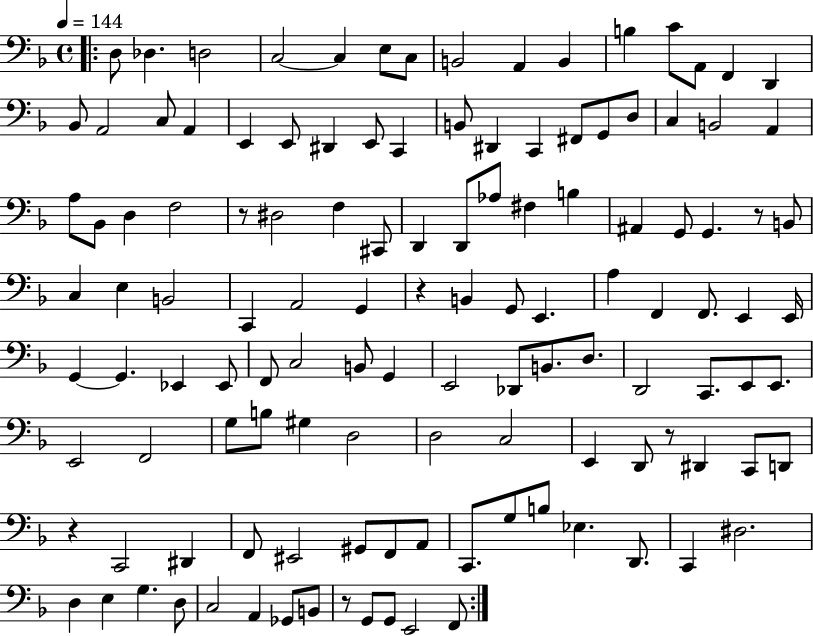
D3/e Db3/q. D3/h C3/h C3/q E3/e C3/e B2/h A2/q B2/q B3/q C4/e A2/e F2/q D2/q Bb2/e A2/h C3/e A2/q E2/q E2/e D#2/q E2/e C2/q B2/e D#2/q C2/q F#2/e G2/e D3/e C3/q B2/h A2/q A3/e Bb2/e D3/q F3/h R/e D#3/h F3/q C#2/e D2/q D2/e Ab3/e F#3/q B3/q A#2/q G2/e G2/q. R/e B2/e C3/q E3/q B2/h C2/q A2/h G2/q R/q B2/q G2/e E2/q. A3/q F2/q F2/e. E2/q E2/s G2/q G2/q. Eb2/q Eb2/e F2/e C3/h B2/e G2/q E2/h Db2/e B2/e. D3/e. D2/h C2/e. E2/e E2/e. E2/h F2/h G3/e B3/e G#3/q D3/h D3/h C3/h E2/q D2/e R/e D#2/q C2/e D2/e R/q C2/h D#2/q F2/e E#2/h G#2/e F2/e A2/e C2/e. G3/e B3/e Eb3/q. D2/e. C2/q D#3/h. D3/q E3/q G3/q. D3/e C3/h A2/q Gb2/e B2/e R/e G2/e G2/e E2/h F2/e